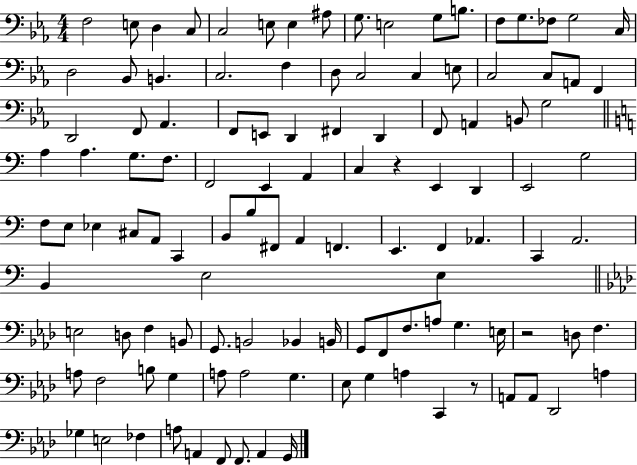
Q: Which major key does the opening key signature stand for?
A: Eb major